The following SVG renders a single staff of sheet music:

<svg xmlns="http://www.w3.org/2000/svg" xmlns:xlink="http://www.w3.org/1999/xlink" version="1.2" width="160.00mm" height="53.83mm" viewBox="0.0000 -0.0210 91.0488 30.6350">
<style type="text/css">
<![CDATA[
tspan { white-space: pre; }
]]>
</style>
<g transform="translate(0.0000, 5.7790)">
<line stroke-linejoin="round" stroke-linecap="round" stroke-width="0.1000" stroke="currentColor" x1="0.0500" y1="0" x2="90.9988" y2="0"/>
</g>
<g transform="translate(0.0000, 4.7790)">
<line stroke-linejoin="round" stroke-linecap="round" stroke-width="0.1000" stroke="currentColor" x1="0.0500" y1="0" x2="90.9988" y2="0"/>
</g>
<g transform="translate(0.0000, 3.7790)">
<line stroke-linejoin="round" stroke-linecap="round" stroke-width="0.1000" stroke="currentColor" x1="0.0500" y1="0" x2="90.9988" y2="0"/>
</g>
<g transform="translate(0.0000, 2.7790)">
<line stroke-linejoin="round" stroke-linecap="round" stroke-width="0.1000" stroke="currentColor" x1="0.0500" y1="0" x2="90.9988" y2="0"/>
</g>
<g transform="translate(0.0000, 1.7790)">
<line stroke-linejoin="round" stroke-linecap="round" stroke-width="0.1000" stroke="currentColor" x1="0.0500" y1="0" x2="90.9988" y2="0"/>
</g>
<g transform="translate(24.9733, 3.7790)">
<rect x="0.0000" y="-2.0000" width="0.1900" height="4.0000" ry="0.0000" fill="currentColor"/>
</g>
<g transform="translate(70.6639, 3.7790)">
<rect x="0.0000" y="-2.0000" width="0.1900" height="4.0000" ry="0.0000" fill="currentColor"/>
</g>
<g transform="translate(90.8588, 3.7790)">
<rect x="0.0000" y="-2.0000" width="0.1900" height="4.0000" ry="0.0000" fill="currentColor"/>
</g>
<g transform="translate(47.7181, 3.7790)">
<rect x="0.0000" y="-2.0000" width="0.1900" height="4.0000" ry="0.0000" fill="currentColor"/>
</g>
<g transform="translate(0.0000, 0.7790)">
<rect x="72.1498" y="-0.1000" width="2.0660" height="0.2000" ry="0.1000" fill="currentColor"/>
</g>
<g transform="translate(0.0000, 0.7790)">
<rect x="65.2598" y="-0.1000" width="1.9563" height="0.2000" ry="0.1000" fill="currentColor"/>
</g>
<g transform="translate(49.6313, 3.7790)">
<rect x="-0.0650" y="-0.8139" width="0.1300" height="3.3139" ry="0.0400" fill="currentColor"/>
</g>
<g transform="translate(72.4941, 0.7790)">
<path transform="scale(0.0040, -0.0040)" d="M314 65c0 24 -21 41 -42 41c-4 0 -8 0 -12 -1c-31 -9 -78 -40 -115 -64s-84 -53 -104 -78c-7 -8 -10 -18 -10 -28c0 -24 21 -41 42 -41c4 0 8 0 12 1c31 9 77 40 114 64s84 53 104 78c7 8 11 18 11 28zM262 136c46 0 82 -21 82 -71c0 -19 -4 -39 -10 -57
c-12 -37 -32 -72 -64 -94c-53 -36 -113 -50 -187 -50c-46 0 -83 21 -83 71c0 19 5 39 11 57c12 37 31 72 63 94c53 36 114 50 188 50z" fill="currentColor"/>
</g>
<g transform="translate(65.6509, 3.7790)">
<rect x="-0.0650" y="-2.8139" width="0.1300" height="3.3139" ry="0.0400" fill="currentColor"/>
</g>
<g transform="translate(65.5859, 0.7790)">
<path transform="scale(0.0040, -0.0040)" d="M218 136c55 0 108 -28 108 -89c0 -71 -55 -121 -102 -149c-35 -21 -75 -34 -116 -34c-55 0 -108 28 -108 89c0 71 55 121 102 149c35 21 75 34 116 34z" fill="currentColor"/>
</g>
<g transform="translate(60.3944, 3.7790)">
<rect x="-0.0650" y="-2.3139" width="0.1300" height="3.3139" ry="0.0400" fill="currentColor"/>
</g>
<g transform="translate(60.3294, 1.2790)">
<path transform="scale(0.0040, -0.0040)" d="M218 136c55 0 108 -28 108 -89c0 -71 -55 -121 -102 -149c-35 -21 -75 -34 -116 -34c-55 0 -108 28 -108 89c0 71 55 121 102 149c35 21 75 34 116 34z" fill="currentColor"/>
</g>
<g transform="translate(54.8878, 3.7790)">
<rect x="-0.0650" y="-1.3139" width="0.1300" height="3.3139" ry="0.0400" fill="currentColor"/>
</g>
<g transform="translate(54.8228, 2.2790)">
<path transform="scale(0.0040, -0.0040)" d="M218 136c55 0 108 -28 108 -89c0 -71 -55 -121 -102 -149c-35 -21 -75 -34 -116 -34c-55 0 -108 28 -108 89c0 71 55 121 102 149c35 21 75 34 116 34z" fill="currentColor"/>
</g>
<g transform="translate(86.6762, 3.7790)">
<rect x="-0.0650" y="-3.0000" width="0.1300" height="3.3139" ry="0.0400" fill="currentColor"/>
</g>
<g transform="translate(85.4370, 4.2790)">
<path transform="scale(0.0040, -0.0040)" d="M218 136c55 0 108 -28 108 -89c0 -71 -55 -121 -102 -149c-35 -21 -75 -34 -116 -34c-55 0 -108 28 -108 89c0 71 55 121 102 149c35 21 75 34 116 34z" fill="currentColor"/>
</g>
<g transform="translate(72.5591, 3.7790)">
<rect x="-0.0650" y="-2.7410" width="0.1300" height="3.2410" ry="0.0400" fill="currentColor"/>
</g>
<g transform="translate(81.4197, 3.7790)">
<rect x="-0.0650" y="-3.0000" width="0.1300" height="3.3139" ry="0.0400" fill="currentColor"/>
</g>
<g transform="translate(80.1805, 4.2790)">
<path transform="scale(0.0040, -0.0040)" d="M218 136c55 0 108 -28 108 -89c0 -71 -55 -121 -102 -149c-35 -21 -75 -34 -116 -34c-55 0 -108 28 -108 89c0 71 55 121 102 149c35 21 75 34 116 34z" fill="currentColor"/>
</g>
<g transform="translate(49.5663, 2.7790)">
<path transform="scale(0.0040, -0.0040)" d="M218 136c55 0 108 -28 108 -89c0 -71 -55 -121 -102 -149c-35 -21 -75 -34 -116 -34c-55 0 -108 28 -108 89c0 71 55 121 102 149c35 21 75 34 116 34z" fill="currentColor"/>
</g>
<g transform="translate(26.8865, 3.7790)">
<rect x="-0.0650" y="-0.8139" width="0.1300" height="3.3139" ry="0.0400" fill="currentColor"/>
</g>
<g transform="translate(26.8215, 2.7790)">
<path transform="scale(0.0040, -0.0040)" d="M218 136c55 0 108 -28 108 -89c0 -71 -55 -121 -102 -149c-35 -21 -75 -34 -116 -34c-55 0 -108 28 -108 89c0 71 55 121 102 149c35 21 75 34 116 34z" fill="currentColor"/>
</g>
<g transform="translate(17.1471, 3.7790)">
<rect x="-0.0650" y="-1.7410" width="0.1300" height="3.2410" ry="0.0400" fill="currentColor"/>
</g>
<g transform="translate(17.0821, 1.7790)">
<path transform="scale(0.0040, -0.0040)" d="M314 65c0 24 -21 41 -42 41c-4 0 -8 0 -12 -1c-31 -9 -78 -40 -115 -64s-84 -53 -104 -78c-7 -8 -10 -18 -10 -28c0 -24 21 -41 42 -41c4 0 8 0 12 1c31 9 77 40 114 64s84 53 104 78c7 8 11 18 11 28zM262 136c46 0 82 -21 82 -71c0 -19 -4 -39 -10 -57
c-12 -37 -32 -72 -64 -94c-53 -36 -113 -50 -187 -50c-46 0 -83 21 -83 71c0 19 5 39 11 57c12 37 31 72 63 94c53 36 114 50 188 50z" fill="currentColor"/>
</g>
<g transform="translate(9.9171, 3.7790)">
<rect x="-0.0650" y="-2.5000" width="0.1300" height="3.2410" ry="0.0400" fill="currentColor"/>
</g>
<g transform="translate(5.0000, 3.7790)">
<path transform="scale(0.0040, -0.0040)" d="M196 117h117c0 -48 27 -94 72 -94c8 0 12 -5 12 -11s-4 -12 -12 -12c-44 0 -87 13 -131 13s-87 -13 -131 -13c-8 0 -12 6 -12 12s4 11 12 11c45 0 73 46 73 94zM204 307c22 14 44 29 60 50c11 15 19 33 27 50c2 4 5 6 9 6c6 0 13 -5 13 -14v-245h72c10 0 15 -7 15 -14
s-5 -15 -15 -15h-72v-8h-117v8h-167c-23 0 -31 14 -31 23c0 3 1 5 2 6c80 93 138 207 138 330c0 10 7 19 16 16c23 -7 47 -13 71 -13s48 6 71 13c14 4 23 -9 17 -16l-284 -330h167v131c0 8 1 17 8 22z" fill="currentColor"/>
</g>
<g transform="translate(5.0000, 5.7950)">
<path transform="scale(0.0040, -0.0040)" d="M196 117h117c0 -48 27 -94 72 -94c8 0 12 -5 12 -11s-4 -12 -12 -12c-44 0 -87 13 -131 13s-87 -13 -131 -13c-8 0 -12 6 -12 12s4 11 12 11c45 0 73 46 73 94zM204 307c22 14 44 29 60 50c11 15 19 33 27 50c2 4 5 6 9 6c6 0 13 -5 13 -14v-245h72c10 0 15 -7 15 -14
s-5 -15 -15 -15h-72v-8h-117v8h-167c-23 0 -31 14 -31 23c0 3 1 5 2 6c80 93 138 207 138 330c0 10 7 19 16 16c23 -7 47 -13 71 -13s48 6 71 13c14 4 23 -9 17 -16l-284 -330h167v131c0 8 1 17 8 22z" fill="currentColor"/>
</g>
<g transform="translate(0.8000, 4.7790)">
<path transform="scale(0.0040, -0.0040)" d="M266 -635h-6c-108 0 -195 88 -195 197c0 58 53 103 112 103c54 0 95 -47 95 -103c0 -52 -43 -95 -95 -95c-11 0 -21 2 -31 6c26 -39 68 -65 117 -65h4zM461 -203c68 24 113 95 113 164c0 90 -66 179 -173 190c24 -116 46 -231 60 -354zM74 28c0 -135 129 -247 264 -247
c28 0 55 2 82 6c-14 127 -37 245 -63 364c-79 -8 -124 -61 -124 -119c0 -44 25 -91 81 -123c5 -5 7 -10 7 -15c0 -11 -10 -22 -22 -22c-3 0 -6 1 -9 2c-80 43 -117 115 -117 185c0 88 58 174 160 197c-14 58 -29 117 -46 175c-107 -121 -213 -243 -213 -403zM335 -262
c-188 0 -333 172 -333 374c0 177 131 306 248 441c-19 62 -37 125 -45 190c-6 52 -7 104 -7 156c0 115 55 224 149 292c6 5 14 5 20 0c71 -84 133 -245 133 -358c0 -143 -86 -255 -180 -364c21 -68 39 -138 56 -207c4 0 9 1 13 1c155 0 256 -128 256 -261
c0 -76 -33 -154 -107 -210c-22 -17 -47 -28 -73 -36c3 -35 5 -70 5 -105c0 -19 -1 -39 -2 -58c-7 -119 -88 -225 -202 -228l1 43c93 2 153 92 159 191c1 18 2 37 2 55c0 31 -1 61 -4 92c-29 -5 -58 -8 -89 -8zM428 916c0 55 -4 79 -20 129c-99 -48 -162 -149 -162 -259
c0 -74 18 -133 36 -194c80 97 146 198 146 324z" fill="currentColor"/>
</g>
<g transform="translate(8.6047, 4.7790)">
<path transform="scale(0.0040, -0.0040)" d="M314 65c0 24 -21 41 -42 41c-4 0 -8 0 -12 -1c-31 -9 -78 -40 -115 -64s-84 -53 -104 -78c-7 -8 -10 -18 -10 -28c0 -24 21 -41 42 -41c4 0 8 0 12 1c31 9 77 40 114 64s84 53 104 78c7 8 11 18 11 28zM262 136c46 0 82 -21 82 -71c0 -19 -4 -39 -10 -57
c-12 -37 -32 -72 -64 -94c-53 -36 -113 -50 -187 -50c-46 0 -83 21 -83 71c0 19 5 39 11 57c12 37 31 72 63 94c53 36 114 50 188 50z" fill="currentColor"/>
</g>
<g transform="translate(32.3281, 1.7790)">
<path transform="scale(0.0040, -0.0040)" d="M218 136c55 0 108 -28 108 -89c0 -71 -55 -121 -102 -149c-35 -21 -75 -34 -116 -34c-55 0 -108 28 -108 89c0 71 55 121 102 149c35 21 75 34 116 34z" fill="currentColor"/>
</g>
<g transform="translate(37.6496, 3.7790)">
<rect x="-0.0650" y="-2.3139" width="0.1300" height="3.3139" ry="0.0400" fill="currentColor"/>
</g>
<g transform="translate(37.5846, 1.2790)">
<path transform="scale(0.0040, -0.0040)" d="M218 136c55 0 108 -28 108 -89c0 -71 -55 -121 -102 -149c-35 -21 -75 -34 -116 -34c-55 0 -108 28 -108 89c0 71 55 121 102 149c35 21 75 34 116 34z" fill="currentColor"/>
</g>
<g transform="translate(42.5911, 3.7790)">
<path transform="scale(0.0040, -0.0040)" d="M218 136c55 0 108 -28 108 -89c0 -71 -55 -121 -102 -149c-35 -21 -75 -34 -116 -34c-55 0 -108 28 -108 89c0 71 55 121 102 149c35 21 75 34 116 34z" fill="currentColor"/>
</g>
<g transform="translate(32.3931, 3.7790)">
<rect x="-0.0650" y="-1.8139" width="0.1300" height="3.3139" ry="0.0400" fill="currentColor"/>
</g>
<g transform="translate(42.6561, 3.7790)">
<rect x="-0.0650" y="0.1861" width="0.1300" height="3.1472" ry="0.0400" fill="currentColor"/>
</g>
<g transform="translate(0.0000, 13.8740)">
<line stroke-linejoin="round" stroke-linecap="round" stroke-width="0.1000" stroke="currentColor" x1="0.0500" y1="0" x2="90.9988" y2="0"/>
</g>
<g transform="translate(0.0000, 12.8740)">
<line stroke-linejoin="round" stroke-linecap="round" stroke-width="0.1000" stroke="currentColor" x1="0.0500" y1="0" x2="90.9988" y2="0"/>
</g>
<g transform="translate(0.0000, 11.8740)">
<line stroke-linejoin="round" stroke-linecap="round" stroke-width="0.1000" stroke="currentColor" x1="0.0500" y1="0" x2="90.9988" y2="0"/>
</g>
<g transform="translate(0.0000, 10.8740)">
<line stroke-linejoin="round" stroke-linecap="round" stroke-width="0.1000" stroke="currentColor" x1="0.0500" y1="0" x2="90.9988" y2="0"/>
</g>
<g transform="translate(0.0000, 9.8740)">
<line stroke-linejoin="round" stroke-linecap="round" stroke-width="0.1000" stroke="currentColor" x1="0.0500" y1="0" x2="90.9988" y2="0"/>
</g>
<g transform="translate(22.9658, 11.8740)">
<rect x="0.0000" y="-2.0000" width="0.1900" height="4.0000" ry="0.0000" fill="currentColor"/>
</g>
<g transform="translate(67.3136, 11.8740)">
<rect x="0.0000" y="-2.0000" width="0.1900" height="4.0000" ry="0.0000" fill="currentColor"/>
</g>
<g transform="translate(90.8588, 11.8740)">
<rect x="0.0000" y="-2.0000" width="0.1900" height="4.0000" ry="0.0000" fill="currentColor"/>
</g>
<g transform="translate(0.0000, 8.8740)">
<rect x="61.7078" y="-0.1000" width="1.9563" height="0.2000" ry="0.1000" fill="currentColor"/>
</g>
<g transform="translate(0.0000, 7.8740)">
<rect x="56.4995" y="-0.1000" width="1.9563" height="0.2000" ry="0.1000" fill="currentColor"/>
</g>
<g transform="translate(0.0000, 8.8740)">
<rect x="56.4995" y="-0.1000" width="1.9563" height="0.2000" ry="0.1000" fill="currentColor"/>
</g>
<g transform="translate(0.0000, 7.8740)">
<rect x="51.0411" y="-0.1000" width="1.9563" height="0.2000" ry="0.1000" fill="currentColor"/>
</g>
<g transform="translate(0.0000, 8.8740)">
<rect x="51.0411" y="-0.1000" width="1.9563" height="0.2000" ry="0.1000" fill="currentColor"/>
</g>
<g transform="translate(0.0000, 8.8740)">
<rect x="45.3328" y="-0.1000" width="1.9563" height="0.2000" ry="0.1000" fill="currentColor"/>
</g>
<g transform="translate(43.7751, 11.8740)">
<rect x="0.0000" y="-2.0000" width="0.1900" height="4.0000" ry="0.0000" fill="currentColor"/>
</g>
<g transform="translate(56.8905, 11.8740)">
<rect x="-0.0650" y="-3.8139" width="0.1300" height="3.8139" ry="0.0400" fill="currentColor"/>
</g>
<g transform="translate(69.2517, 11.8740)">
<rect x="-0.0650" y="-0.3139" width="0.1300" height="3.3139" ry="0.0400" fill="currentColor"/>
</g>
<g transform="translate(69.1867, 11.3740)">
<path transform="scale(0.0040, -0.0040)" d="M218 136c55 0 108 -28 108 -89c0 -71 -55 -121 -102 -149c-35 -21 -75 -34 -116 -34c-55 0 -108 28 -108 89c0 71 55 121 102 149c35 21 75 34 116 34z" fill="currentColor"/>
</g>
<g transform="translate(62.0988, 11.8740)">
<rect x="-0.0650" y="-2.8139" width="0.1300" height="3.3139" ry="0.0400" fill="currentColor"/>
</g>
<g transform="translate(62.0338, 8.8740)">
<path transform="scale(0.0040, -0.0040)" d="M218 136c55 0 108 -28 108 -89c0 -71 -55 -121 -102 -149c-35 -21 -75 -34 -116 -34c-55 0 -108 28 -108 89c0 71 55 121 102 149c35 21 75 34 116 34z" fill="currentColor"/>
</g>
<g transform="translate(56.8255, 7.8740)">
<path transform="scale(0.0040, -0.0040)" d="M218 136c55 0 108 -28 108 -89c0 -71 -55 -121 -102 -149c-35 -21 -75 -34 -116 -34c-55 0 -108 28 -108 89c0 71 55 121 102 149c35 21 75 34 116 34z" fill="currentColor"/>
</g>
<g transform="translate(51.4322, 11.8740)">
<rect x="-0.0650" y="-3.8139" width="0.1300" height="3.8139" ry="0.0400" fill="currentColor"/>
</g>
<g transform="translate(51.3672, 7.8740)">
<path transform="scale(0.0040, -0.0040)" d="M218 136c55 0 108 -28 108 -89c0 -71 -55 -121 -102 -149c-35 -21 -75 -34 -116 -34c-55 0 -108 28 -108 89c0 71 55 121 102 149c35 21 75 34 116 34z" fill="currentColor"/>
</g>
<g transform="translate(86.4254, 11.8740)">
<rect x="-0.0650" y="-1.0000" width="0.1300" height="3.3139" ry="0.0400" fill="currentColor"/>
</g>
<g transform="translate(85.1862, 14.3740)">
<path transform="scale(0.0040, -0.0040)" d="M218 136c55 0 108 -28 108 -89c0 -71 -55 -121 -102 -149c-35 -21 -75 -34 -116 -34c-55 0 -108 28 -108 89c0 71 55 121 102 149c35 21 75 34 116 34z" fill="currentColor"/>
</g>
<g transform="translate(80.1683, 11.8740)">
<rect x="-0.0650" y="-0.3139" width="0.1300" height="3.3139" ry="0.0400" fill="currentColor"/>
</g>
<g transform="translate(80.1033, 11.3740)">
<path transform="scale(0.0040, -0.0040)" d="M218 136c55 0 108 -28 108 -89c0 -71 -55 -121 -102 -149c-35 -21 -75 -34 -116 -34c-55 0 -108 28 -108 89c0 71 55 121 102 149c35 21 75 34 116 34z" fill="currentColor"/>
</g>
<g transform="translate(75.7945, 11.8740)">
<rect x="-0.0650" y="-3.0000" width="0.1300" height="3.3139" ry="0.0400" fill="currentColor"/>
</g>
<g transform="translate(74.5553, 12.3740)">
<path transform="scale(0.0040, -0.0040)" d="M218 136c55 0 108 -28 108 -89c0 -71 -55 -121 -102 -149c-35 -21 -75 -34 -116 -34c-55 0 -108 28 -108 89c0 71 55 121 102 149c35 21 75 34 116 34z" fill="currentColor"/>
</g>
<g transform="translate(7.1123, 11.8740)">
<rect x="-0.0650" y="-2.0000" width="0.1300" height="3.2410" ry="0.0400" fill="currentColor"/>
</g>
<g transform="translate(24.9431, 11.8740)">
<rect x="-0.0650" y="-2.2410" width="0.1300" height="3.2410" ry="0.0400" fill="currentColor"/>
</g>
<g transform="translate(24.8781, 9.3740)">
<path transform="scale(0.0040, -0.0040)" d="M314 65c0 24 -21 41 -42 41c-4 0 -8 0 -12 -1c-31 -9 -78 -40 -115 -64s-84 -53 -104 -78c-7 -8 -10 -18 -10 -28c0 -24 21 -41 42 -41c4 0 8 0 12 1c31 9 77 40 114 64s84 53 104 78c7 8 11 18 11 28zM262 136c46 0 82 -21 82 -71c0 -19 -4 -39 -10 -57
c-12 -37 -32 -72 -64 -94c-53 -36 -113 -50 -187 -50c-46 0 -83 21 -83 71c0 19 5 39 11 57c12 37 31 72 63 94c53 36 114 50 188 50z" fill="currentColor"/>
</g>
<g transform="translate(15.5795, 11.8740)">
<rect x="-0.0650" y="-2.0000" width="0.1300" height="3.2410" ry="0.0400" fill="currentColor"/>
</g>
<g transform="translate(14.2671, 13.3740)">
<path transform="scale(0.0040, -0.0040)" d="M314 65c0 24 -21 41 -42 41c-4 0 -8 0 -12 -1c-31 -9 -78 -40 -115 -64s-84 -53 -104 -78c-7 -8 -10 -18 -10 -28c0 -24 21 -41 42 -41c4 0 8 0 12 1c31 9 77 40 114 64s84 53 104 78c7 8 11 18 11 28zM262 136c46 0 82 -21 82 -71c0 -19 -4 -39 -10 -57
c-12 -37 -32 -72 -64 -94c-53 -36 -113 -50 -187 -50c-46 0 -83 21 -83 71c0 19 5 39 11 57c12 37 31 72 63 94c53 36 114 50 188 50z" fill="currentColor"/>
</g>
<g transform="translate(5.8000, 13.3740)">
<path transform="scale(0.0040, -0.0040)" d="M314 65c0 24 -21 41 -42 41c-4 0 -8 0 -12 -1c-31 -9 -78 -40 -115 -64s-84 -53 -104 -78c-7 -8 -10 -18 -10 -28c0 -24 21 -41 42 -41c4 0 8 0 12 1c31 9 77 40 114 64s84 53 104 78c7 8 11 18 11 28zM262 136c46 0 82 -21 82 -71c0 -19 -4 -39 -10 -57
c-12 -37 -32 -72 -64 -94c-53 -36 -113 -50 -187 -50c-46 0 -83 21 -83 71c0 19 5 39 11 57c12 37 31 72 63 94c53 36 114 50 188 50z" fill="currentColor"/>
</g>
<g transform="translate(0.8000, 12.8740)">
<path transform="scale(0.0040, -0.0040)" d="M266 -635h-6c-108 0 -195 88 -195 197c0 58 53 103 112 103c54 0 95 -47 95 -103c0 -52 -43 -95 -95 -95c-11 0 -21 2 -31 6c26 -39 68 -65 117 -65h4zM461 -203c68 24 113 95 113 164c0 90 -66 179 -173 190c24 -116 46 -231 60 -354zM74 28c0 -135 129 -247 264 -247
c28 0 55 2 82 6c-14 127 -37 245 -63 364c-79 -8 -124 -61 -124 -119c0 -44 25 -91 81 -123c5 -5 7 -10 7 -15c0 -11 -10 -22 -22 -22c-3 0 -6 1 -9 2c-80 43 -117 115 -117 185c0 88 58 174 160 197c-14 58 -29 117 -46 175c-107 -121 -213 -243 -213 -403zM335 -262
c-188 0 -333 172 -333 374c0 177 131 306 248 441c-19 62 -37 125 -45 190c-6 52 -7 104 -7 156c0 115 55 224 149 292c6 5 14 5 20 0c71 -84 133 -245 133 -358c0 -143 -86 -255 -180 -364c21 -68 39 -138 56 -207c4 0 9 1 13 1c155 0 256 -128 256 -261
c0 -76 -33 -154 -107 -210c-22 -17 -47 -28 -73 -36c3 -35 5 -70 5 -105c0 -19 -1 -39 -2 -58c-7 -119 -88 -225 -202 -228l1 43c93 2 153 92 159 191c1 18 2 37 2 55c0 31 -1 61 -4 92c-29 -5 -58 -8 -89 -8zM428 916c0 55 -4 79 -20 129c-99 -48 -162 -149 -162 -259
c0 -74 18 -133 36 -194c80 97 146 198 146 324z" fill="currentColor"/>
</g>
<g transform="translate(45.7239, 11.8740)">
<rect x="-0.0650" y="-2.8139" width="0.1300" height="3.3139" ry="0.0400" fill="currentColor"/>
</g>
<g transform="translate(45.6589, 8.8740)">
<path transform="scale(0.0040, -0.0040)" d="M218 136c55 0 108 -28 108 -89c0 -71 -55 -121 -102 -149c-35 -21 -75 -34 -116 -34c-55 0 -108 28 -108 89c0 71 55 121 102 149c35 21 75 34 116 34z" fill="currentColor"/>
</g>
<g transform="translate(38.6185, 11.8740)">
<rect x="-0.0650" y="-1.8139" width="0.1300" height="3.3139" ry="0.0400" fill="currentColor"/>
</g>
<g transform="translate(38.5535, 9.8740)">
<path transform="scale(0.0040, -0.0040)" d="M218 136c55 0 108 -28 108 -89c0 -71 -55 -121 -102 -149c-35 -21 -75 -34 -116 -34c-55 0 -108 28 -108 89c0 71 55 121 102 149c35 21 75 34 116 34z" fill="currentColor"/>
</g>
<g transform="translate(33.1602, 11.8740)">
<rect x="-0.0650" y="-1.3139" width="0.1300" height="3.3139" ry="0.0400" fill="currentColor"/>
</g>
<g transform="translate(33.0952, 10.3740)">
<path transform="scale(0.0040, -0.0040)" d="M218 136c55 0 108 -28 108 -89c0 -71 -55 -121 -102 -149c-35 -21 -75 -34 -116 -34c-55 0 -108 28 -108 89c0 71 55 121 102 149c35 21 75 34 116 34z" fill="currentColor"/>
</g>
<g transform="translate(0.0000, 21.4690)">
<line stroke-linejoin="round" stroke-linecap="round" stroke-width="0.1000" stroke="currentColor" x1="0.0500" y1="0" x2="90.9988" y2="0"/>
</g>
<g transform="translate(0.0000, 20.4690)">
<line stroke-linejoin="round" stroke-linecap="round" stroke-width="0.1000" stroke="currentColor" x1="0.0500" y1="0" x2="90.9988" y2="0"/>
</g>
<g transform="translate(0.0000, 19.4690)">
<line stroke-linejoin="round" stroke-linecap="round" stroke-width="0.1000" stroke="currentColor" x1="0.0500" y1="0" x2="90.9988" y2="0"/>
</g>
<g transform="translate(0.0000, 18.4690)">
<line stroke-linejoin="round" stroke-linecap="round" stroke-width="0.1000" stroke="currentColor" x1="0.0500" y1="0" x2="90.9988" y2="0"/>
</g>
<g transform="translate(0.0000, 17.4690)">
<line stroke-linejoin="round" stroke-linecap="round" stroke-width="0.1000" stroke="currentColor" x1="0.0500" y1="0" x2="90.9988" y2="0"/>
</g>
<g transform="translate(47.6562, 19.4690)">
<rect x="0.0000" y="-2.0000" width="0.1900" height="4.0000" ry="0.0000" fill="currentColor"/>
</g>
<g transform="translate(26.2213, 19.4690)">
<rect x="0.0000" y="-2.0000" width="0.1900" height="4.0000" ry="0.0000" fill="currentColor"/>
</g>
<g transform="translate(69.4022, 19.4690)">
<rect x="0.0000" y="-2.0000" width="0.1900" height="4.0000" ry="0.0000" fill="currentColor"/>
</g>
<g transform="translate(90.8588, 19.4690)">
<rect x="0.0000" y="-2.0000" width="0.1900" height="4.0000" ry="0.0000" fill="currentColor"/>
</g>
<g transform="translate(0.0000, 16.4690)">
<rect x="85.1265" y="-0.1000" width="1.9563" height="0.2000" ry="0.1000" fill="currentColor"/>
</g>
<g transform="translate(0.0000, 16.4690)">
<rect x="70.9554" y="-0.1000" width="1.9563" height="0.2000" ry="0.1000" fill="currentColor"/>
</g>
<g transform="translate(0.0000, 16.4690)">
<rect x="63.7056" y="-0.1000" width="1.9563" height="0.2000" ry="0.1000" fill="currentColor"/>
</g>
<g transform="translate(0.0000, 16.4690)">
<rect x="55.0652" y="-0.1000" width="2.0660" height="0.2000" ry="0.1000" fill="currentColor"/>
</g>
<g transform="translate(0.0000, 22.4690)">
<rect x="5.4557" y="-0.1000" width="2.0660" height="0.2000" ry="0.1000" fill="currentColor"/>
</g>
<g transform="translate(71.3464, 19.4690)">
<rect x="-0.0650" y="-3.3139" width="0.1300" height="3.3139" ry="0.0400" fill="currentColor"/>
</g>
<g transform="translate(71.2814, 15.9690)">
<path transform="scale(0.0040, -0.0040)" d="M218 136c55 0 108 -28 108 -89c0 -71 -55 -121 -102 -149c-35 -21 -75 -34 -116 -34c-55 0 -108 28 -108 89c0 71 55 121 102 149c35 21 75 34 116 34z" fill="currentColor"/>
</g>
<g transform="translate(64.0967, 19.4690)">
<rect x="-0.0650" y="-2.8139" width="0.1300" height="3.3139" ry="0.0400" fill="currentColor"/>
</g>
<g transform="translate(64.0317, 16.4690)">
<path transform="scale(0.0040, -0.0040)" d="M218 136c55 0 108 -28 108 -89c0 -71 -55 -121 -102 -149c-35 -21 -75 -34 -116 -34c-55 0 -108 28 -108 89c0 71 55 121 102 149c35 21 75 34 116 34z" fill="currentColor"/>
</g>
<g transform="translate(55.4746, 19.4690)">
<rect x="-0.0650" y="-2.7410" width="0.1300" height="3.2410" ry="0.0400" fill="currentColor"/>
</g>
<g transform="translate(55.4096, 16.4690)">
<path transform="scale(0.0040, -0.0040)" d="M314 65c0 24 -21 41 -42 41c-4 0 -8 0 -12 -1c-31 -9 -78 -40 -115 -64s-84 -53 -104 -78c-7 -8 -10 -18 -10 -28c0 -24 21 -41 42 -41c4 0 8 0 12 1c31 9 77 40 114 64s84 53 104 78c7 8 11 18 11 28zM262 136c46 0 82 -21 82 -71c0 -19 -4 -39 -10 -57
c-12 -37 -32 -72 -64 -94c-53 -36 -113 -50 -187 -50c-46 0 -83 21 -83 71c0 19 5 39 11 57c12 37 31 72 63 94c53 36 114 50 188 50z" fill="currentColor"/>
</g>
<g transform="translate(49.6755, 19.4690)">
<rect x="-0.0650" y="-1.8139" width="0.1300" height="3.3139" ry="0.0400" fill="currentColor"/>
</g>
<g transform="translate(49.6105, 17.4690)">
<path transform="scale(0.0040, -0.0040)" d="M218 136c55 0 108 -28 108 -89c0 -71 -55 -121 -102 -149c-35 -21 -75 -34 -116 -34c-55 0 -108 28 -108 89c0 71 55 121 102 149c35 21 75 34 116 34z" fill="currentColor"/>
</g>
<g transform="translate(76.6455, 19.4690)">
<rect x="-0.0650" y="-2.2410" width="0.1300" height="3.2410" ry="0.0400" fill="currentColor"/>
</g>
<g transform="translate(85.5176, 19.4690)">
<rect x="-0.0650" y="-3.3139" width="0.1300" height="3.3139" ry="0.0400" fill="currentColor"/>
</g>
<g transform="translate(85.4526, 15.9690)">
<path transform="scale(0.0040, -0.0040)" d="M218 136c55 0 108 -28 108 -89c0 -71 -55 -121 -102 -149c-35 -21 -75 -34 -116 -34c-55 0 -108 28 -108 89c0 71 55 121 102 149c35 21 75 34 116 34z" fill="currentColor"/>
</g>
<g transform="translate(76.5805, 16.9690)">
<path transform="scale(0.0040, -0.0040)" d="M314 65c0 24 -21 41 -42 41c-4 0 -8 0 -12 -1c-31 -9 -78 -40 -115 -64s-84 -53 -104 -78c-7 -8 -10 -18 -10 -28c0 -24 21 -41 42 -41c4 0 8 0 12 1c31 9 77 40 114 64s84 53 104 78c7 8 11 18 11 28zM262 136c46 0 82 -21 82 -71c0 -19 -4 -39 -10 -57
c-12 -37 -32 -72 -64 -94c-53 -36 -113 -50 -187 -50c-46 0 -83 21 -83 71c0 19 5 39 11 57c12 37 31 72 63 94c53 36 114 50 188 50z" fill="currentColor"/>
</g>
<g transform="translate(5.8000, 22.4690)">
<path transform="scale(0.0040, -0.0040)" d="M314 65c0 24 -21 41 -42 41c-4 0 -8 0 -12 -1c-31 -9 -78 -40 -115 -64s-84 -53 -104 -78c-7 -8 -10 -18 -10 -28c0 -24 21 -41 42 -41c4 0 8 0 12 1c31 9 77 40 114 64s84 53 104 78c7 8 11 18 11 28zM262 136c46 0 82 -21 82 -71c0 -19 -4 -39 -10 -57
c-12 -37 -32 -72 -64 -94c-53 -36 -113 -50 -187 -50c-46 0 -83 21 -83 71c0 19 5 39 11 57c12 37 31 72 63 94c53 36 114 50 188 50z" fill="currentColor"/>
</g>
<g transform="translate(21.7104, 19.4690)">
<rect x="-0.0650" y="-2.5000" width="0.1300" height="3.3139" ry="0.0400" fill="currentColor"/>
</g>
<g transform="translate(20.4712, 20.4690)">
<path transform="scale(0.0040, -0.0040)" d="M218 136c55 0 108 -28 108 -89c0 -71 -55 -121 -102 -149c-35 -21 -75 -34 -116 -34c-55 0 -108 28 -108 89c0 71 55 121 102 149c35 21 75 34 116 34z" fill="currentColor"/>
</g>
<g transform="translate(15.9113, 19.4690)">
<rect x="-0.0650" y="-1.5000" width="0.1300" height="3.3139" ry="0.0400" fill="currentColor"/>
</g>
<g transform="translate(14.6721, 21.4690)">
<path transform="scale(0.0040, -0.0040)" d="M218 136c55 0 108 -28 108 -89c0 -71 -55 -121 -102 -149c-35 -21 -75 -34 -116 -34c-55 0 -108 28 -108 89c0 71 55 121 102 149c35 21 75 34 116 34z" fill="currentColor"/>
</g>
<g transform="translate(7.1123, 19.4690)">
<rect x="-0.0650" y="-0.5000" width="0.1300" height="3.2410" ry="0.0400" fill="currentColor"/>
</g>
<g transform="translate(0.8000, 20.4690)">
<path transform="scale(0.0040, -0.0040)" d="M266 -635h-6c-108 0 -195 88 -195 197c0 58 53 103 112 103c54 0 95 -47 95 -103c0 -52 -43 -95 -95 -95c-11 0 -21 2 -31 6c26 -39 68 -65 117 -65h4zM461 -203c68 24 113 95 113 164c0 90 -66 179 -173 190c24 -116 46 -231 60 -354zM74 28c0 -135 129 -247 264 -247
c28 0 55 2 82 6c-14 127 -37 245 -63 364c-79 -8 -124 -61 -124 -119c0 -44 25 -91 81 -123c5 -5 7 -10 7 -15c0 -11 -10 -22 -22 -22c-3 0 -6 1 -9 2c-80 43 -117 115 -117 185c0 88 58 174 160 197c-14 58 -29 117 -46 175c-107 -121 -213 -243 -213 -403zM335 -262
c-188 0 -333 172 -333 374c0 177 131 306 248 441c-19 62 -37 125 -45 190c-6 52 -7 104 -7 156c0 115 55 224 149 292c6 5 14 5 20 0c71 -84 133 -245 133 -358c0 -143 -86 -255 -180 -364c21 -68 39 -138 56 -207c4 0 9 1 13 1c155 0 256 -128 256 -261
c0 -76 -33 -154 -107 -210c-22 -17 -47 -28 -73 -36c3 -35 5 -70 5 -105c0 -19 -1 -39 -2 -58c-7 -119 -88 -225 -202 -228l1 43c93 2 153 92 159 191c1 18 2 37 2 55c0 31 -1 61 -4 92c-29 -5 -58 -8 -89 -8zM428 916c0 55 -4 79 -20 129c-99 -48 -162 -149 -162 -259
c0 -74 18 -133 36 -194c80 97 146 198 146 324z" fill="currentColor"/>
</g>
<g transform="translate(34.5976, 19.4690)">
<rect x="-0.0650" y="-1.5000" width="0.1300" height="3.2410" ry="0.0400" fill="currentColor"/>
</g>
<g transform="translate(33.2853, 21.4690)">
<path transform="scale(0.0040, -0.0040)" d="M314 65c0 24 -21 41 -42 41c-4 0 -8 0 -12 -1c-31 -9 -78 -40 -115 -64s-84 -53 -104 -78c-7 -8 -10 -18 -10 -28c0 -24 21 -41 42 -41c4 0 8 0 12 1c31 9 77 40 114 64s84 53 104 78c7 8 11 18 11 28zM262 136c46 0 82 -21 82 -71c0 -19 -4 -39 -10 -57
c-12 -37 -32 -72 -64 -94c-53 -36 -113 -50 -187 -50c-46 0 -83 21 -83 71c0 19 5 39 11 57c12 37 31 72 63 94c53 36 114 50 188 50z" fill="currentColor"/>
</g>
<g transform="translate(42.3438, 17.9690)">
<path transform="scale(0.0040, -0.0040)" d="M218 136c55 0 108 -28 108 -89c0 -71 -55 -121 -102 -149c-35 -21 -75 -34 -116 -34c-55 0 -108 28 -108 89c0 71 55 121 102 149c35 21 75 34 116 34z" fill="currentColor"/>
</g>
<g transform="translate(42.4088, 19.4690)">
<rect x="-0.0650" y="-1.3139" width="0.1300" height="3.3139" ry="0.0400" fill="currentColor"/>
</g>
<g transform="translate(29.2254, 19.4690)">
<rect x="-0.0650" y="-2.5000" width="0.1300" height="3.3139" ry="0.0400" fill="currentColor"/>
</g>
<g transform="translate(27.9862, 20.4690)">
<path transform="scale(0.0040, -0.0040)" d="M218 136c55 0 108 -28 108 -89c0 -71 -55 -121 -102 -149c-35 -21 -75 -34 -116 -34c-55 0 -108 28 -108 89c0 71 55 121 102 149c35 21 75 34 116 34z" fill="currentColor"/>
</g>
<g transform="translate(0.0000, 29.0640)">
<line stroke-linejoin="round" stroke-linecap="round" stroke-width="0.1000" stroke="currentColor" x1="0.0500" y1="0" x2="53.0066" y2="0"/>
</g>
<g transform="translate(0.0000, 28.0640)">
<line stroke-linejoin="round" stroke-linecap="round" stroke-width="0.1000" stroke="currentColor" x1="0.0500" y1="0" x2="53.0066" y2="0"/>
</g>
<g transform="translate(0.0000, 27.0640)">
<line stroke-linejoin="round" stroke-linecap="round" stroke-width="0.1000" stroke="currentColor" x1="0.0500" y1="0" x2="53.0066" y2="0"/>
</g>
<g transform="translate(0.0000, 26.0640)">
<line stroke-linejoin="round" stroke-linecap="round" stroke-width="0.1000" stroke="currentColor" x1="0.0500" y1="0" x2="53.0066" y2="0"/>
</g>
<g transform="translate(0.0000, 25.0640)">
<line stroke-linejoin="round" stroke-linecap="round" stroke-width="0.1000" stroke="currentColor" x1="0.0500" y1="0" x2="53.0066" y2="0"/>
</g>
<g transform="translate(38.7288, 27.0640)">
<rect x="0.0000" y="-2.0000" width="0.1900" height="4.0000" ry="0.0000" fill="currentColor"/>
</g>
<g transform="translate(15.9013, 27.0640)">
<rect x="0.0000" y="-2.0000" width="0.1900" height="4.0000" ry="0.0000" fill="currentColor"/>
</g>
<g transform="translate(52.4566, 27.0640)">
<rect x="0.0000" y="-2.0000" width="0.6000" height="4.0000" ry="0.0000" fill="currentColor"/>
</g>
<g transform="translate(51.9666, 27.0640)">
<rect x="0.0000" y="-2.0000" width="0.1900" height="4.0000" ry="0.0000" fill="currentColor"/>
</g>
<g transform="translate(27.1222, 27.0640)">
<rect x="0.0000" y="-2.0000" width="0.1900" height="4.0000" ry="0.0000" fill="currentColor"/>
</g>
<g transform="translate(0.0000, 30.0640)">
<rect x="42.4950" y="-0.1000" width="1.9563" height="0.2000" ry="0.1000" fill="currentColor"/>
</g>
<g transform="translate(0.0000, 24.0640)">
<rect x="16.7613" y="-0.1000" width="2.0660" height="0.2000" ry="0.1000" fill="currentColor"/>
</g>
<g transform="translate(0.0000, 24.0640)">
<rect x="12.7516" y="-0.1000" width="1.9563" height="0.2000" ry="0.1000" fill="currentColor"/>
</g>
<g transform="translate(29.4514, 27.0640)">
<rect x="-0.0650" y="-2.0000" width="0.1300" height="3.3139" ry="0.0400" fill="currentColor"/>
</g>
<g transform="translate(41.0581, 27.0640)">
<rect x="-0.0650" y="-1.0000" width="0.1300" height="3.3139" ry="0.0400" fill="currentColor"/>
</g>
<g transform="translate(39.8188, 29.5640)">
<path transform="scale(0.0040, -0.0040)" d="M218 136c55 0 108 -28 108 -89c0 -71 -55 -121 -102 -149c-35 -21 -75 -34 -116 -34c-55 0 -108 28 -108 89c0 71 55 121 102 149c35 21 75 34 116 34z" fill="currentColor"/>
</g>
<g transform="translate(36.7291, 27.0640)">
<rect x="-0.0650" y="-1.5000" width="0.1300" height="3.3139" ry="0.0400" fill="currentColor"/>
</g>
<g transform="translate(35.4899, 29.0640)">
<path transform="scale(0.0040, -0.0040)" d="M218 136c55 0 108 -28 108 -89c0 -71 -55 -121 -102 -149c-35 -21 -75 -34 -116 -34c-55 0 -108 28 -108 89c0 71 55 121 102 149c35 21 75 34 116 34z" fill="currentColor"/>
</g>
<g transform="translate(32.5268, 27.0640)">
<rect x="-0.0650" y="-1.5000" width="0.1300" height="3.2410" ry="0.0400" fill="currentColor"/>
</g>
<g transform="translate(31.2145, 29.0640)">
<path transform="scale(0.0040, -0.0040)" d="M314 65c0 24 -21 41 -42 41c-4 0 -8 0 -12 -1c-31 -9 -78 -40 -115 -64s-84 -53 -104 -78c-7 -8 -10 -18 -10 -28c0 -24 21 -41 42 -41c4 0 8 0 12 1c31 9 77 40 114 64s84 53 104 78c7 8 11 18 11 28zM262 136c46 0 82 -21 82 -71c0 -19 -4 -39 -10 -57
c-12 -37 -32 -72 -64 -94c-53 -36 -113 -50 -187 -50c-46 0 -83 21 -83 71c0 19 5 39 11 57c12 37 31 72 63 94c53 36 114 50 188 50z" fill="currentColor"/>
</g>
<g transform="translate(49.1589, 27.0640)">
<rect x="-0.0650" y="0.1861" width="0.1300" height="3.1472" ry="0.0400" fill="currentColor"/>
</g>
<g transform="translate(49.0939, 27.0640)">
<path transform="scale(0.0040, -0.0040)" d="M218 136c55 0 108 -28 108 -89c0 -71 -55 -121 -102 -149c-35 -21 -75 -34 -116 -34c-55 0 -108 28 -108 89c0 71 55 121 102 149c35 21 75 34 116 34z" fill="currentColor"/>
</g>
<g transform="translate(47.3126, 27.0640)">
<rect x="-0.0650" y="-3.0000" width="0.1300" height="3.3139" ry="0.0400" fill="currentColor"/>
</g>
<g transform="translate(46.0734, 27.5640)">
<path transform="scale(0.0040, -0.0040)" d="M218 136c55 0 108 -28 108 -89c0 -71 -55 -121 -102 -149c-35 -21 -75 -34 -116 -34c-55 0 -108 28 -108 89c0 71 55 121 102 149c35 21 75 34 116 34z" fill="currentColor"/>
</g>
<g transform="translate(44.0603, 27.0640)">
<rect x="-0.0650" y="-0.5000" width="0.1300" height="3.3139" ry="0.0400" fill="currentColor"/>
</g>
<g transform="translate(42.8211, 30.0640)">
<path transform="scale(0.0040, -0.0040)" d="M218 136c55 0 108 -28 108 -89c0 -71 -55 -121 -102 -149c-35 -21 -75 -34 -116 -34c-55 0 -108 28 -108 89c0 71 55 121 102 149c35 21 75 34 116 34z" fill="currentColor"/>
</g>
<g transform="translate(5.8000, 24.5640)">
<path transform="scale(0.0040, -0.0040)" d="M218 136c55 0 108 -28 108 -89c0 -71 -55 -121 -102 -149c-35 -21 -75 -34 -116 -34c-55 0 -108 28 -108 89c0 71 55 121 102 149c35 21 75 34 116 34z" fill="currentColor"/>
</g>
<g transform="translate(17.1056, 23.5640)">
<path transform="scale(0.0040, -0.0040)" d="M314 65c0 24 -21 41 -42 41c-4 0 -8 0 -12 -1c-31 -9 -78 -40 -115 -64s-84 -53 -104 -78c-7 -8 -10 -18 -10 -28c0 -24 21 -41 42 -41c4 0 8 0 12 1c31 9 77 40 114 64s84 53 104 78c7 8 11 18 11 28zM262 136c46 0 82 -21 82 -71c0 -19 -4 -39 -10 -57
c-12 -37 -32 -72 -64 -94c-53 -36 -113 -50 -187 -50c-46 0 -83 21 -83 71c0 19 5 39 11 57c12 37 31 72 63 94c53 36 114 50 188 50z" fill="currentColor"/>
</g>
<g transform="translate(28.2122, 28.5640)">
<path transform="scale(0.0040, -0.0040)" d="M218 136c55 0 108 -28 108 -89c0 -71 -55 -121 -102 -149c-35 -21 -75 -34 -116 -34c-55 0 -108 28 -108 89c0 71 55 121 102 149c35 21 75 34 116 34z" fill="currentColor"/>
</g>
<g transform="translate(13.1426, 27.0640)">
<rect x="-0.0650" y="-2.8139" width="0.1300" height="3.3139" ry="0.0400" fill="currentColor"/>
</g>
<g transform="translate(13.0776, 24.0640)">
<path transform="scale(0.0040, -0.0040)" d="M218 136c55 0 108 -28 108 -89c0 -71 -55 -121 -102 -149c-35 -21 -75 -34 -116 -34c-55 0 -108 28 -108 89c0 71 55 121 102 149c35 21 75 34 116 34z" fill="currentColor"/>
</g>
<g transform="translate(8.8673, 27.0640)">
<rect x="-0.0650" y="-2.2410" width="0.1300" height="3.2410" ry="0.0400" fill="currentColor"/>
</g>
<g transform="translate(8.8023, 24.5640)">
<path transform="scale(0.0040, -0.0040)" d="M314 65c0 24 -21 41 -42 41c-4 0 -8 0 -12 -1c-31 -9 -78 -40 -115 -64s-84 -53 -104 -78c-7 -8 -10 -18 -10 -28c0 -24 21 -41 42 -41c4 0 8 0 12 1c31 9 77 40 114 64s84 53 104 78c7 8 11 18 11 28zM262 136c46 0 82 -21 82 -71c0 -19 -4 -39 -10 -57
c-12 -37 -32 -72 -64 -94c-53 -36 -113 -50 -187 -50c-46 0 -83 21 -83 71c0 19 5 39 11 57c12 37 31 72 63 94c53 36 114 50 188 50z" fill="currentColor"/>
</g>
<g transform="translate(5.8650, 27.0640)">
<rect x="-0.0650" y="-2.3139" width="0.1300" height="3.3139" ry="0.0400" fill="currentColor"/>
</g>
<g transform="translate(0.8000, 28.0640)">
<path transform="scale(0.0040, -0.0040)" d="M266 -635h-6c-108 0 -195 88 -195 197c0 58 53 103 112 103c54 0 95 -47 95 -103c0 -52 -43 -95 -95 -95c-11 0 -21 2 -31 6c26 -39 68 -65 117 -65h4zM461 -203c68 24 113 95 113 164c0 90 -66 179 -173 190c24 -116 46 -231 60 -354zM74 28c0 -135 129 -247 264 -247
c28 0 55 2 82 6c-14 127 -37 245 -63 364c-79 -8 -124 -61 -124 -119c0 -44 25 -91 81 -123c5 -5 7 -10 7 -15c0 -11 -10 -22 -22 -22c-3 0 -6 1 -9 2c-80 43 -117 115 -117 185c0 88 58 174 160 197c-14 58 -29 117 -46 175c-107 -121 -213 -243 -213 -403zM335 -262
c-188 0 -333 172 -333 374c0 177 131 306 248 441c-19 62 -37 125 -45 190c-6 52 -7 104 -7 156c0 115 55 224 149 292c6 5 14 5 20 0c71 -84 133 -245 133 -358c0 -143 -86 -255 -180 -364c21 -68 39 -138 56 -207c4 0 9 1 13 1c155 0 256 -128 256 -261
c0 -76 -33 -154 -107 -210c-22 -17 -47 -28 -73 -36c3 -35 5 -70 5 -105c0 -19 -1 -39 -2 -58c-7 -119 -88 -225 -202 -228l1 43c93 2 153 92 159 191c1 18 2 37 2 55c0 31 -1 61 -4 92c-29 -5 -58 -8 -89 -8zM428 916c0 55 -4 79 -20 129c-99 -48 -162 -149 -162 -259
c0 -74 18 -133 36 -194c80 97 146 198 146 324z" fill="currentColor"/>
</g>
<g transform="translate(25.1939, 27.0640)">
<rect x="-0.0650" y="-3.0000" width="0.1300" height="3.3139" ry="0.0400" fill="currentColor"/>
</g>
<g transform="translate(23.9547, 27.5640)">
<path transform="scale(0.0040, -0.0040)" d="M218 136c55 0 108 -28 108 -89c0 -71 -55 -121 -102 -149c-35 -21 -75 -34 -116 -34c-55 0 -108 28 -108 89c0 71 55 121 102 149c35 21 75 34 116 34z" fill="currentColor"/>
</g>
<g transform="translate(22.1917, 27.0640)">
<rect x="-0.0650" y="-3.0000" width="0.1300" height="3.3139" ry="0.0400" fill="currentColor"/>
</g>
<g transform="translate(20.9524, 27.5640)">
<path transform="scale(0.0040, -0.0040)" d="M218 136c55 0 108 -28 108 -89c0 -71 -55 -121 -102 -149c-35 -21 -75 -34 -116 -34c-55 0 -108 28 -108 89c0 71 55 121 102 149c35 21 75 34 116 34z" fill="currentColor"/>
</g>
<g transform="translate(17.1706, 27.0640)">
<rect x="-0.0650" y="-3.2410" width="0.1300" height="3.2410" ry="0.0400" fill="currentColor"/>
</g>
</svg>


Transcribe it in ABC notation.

X:1
T:
M:4/4
L:1/8
K:C
G4 f4 | d2 f2 g2 B2 | d2 e2 g2 a2 | a4 A2 A2 |
F4 F4 | g4 e2 f2 | a2 c'2 c'2 a2 | c2 A2 c2 D2 |
C4 E2 G2 | G2 E4 e2 | f2 a4 a2 | b2 g4 b2 |
g2 g4 a2 | b4 A2 A2 | F2 E4 E2 | D2 C2 A2 B2 |]